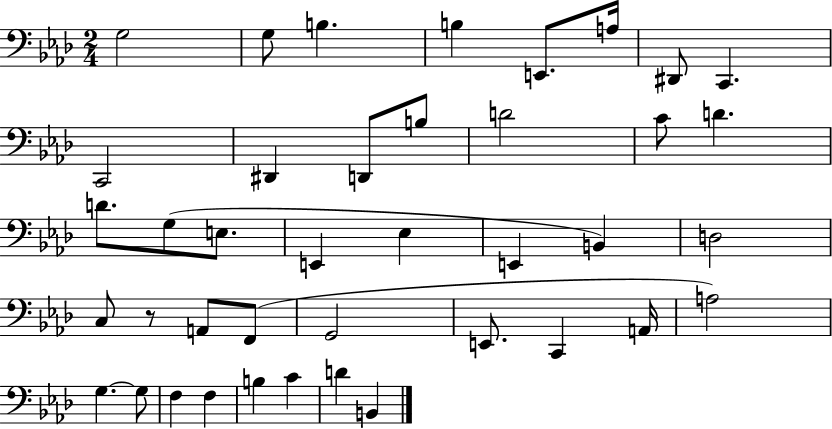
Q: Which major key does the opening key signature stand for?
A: Ab major